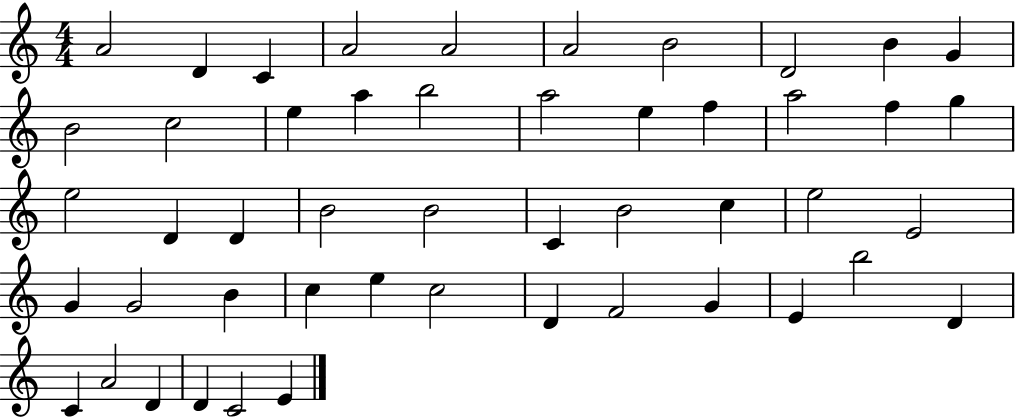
X:1
T:
M:4/4
L:1/8
K:C
A4 D2 C2 | A4 A4 | A4 B4 | D4 B2 G2 |
B4 c4 | e2 a2 b4 | a4 e2 f2 | a4 f2 g2 |
e4 D2 D2 | B4 B4 | C2 B4 c2 | e4 E4 |
G2 G4 B2 | c2 e2 c4 | D2 F4 G2 | E2 b4 D2 |
C2 A4 D2 | D2 C4 E2 |]